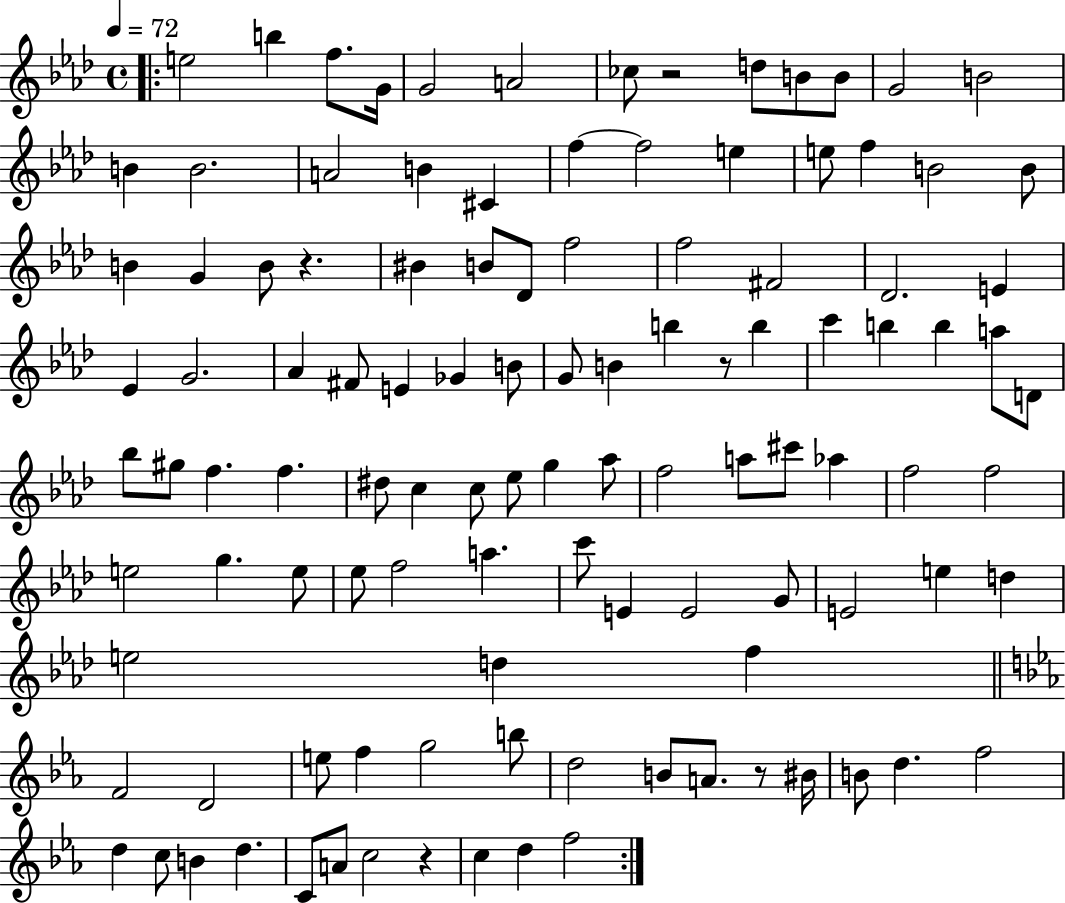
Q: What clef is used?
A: treble